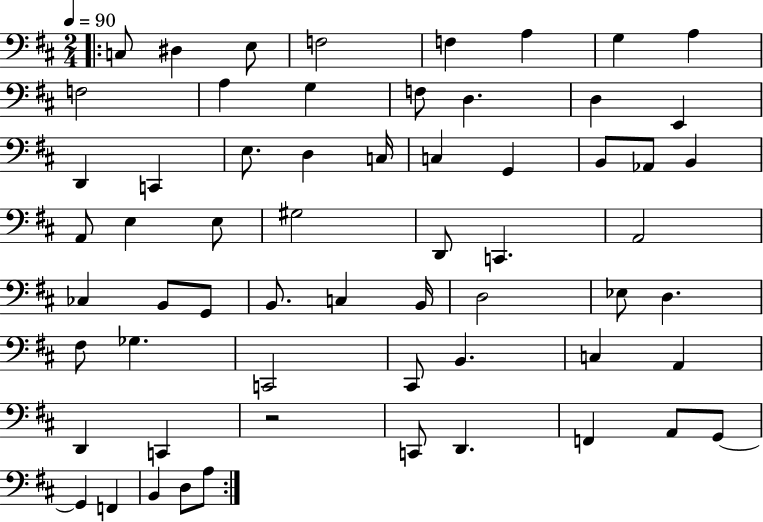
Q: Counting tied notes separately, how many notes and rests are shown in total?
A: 61